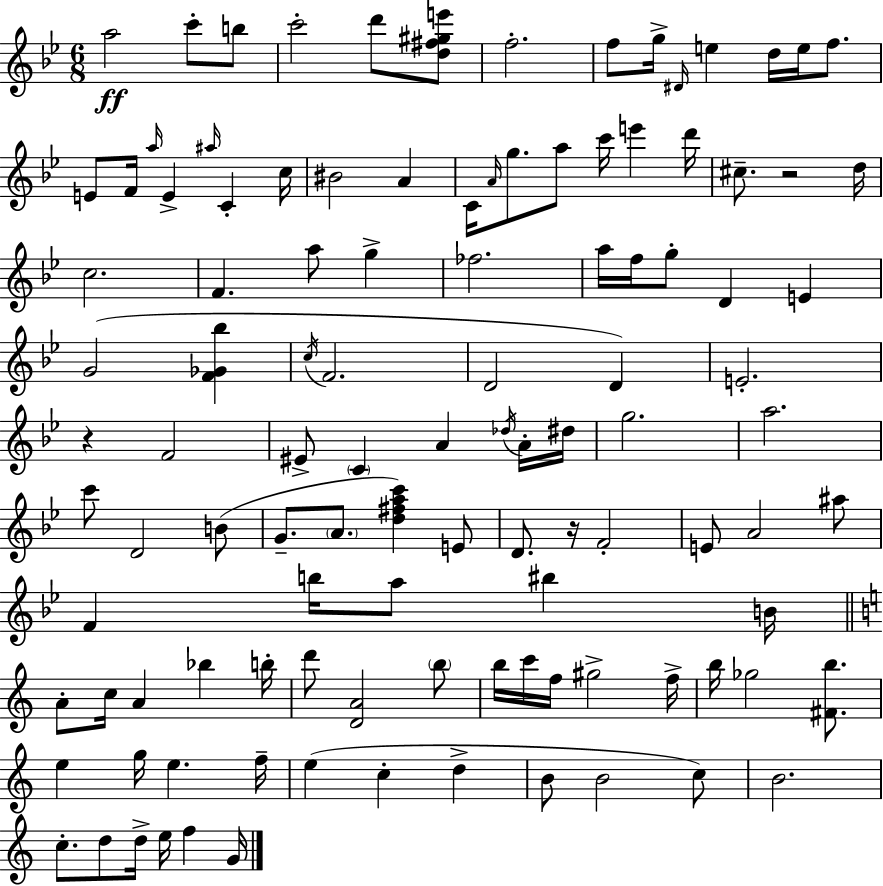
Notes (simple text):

A5/h C6/e B5/e C6/h D6/e [D5,F#5,G#5,E6]/e F5/h. F5/e G5/s {D#4/s} E5/q D5/s E5/s F5/e. E4/e F4/s {A5/s} E4/q {A#5/s} C4/q C5/s B#4/h A4/q C4/s {A4/s} G5/e. A5/e C6/s E6/q D6/s C#5/e. R/h D5/s C5/h. F4/q. A5/e G5/q Fb5/h. A5/s F5/s G5/e D4/q E4/q G4/h [F4,Gb4,Bb5]/q {C5/s} F4/h. D4/h D4/q E4/h. R/q F4/h E#4/e C4/q A4/q {Db5/s} A4/s D#5/s G5/h. A5/h. C6/e D4/h B4/e G4/e. A4/e. [D5,F#5,A5,C6]/q E4/e D4/e. R/s F4/h E4/e A4/h A#5/e F4/q B5/s A5/e B#5/q B4/s A4/e C5/s A4/q Bb5/q B5/s D6/e [D4,A4]/h B5/e B5/s C6/s F5/s G#5/h F5/s B5/s Gb5/h [F#4,B5]/e. E5/q G5/s E5/q. F5/s E5/q C5/q D5/q B4/e B4/h C5/e B4/h. C5/e. D5/e D5/s E5/s F5/q G4/s